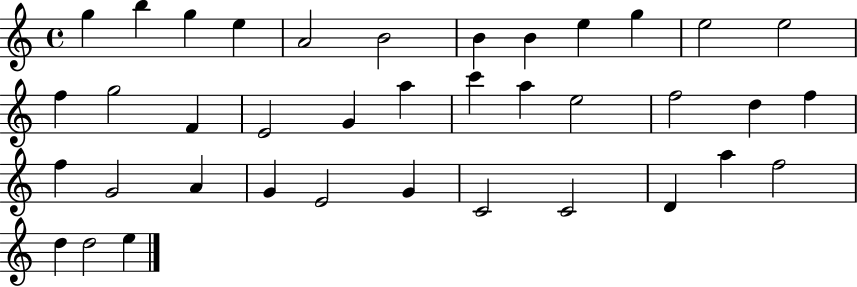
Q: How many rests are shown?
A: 0